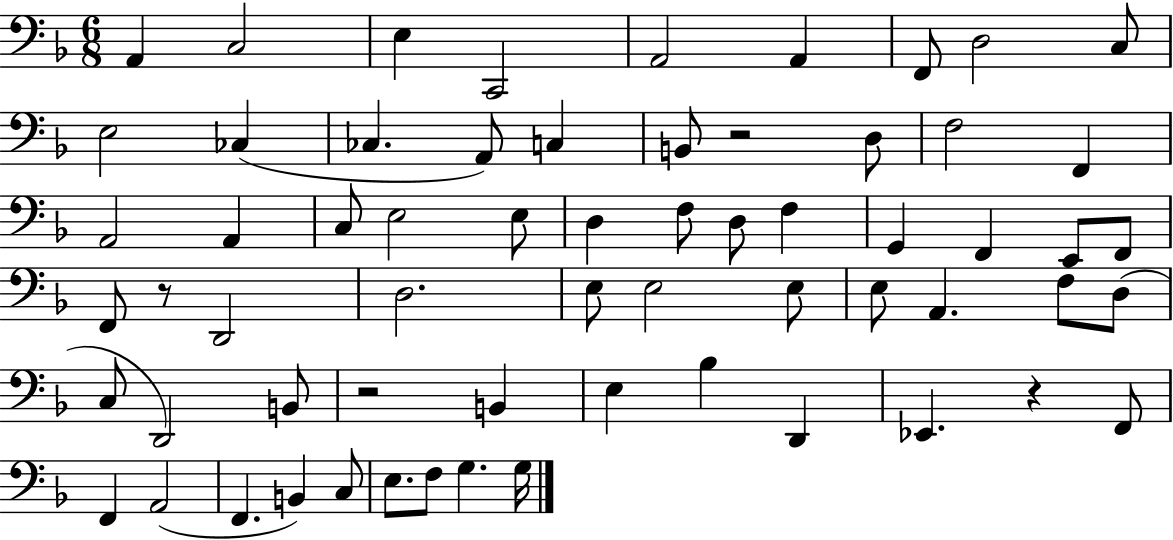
A2/q C3/h E3/q C2/h A2/h A2/q F2/e D3/h C3/e E3/h Cb3/q Cb3/q. A2/e C3/q B2/e R/h D3/e F3/h F2/q A2/h A2/q C3/e E3/h E3/e D3/q F3/e D3/e F3/q G2/q F2/q E2/e F2/e F2/e R/e D2/h D3/h. E3/e E3/h E3/e E3/e A2/q. F3/e D3/e C3/e D2/h B2/e R/h B2/q E3/q Bb3/q D2/q Eb2/q. R/q F2/e F2/q A2/h F2/q. B2/q C3/e E3/e. F3/e G3/q. G3/s